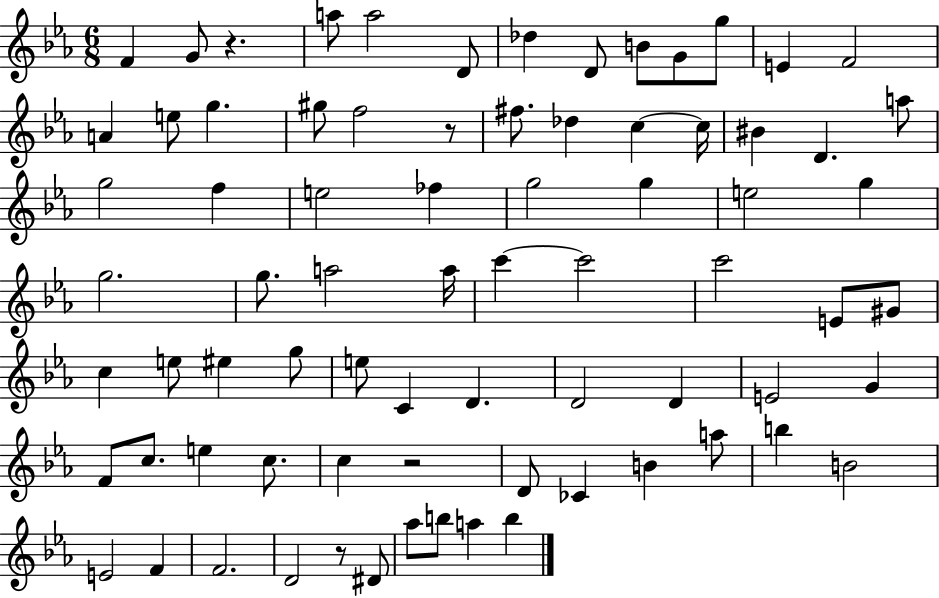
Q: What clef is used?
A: treble